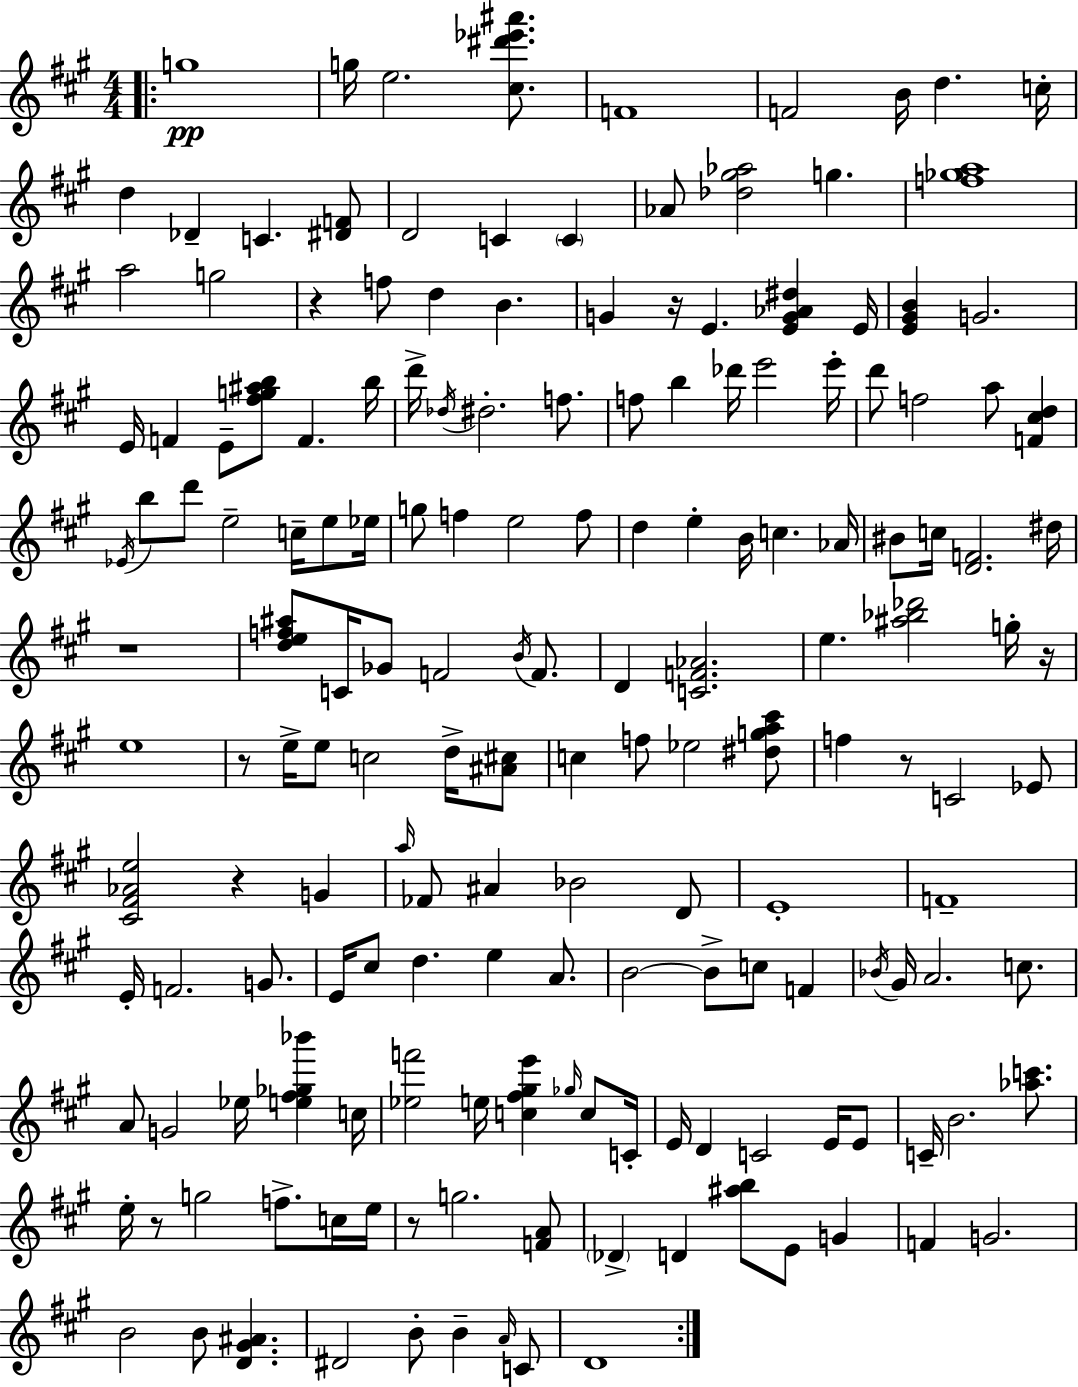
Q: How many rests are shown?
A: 9